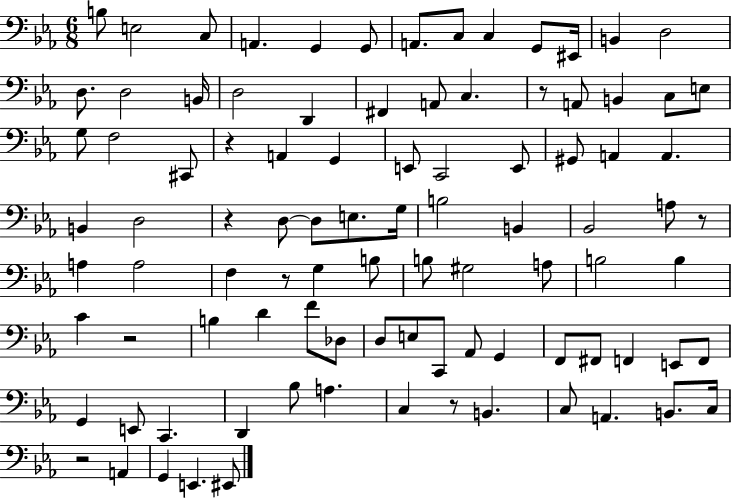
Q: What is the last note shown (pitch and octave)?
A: E#2